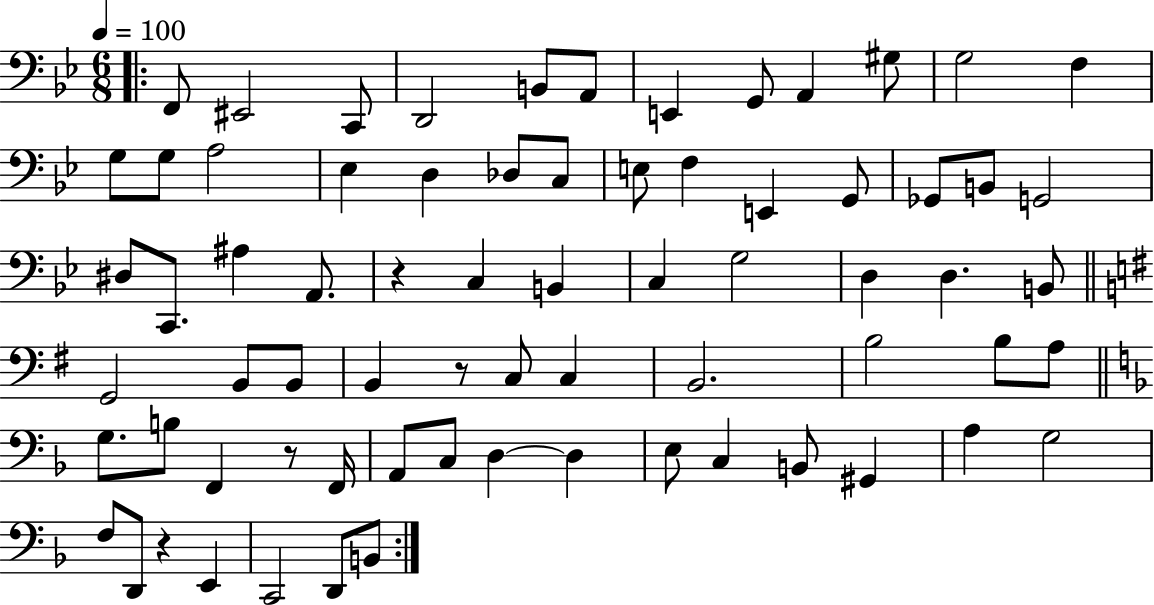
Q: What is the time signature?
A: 6/8